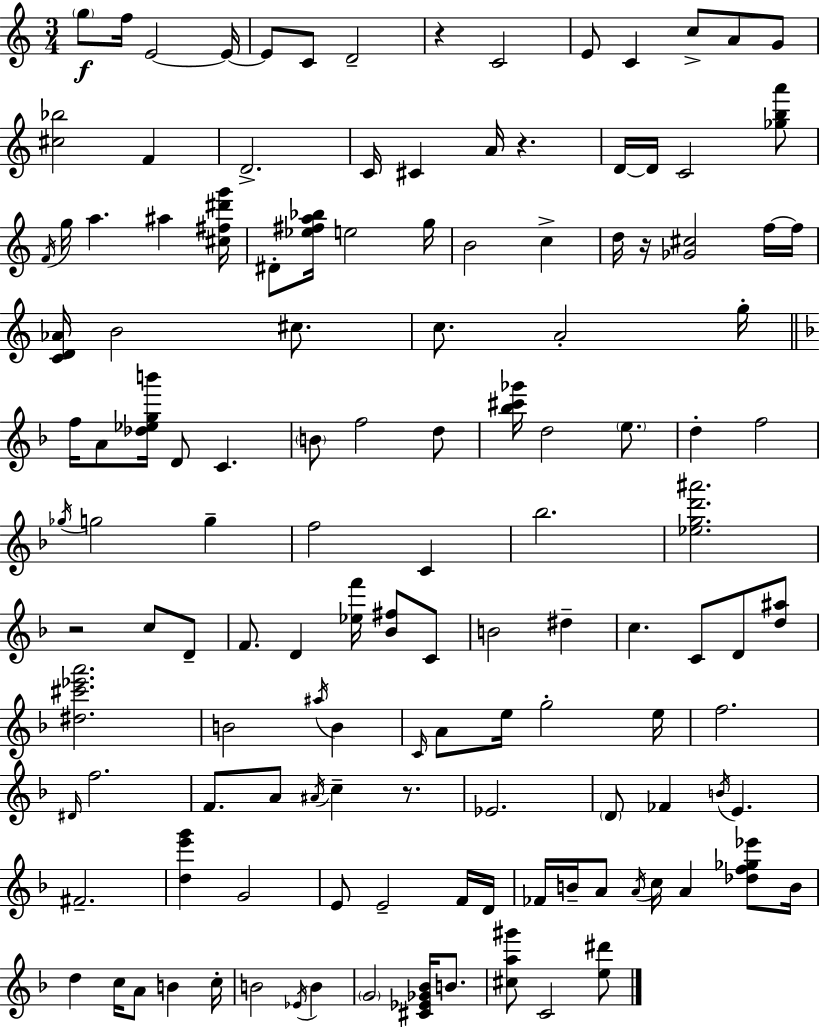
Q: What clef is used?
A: treble